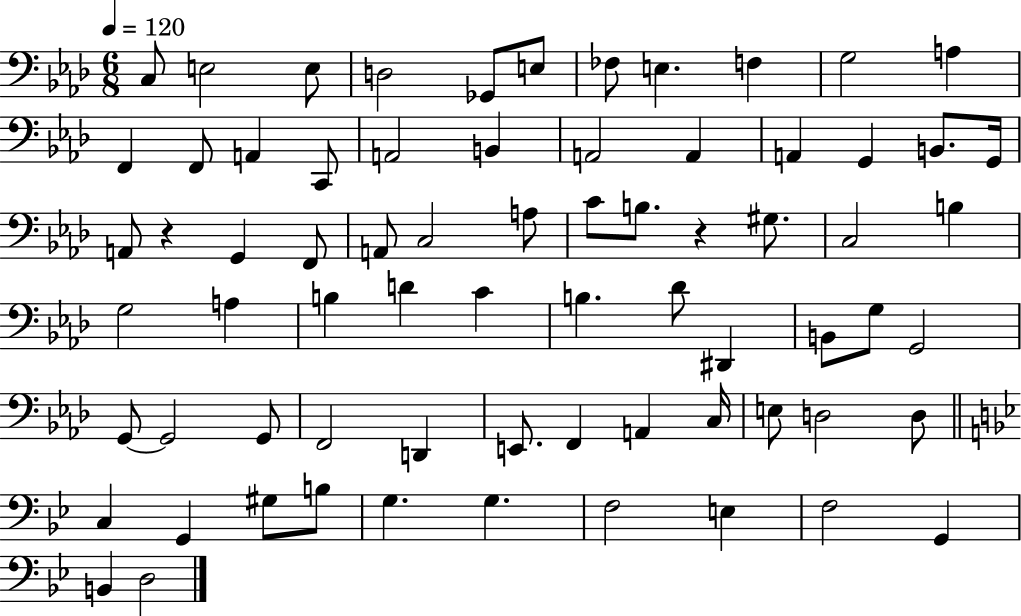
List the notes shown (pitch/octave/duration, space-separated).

C3/e E3/h E3/e D3/h Gb2/e E3/e Fb3/e E3/q. F3/q G3/h A3/q F2/q F2/e A2/q C2/e A2/h B2/q A2/h A2/q A2/q G2/q B2/e. G2/s A2/e R/q G2/q F2/e A2/e C3/h A3/e C4/e B3/e. R/q G#3/e. C3/h B3/q G3/h A3/q B3/q D4/q C4/q B3/q. Db4/e D#2/q B2/e G3/e G2/h G2/e G2/h G2/e F2/h D2/q E2/e. F2/q A2/q C3/s E3/e D3/h D3/e C3/q G2/q G#3/e B3/e G3/q. G3/q. F3/h E3/q F3/h G2/q B2/q D3/h